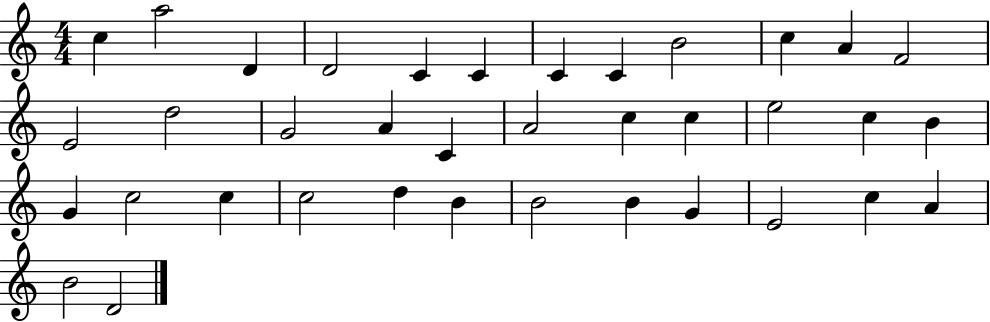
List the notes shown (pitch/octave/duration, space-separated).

C5/q A5/h D4/q D4/h C4/q C4/q C4/q C4/q B4/h C5/q A4/q F4/h E4/h D5/h G4/h A4/q C4/q A4/h C5/q C5/q E5/h C5/q B4/q G4/q C5/h C5/q C5/h D5/q B4/q B4/h B4/q G4/q E4/h C5/q A4/q B4/h D4/h